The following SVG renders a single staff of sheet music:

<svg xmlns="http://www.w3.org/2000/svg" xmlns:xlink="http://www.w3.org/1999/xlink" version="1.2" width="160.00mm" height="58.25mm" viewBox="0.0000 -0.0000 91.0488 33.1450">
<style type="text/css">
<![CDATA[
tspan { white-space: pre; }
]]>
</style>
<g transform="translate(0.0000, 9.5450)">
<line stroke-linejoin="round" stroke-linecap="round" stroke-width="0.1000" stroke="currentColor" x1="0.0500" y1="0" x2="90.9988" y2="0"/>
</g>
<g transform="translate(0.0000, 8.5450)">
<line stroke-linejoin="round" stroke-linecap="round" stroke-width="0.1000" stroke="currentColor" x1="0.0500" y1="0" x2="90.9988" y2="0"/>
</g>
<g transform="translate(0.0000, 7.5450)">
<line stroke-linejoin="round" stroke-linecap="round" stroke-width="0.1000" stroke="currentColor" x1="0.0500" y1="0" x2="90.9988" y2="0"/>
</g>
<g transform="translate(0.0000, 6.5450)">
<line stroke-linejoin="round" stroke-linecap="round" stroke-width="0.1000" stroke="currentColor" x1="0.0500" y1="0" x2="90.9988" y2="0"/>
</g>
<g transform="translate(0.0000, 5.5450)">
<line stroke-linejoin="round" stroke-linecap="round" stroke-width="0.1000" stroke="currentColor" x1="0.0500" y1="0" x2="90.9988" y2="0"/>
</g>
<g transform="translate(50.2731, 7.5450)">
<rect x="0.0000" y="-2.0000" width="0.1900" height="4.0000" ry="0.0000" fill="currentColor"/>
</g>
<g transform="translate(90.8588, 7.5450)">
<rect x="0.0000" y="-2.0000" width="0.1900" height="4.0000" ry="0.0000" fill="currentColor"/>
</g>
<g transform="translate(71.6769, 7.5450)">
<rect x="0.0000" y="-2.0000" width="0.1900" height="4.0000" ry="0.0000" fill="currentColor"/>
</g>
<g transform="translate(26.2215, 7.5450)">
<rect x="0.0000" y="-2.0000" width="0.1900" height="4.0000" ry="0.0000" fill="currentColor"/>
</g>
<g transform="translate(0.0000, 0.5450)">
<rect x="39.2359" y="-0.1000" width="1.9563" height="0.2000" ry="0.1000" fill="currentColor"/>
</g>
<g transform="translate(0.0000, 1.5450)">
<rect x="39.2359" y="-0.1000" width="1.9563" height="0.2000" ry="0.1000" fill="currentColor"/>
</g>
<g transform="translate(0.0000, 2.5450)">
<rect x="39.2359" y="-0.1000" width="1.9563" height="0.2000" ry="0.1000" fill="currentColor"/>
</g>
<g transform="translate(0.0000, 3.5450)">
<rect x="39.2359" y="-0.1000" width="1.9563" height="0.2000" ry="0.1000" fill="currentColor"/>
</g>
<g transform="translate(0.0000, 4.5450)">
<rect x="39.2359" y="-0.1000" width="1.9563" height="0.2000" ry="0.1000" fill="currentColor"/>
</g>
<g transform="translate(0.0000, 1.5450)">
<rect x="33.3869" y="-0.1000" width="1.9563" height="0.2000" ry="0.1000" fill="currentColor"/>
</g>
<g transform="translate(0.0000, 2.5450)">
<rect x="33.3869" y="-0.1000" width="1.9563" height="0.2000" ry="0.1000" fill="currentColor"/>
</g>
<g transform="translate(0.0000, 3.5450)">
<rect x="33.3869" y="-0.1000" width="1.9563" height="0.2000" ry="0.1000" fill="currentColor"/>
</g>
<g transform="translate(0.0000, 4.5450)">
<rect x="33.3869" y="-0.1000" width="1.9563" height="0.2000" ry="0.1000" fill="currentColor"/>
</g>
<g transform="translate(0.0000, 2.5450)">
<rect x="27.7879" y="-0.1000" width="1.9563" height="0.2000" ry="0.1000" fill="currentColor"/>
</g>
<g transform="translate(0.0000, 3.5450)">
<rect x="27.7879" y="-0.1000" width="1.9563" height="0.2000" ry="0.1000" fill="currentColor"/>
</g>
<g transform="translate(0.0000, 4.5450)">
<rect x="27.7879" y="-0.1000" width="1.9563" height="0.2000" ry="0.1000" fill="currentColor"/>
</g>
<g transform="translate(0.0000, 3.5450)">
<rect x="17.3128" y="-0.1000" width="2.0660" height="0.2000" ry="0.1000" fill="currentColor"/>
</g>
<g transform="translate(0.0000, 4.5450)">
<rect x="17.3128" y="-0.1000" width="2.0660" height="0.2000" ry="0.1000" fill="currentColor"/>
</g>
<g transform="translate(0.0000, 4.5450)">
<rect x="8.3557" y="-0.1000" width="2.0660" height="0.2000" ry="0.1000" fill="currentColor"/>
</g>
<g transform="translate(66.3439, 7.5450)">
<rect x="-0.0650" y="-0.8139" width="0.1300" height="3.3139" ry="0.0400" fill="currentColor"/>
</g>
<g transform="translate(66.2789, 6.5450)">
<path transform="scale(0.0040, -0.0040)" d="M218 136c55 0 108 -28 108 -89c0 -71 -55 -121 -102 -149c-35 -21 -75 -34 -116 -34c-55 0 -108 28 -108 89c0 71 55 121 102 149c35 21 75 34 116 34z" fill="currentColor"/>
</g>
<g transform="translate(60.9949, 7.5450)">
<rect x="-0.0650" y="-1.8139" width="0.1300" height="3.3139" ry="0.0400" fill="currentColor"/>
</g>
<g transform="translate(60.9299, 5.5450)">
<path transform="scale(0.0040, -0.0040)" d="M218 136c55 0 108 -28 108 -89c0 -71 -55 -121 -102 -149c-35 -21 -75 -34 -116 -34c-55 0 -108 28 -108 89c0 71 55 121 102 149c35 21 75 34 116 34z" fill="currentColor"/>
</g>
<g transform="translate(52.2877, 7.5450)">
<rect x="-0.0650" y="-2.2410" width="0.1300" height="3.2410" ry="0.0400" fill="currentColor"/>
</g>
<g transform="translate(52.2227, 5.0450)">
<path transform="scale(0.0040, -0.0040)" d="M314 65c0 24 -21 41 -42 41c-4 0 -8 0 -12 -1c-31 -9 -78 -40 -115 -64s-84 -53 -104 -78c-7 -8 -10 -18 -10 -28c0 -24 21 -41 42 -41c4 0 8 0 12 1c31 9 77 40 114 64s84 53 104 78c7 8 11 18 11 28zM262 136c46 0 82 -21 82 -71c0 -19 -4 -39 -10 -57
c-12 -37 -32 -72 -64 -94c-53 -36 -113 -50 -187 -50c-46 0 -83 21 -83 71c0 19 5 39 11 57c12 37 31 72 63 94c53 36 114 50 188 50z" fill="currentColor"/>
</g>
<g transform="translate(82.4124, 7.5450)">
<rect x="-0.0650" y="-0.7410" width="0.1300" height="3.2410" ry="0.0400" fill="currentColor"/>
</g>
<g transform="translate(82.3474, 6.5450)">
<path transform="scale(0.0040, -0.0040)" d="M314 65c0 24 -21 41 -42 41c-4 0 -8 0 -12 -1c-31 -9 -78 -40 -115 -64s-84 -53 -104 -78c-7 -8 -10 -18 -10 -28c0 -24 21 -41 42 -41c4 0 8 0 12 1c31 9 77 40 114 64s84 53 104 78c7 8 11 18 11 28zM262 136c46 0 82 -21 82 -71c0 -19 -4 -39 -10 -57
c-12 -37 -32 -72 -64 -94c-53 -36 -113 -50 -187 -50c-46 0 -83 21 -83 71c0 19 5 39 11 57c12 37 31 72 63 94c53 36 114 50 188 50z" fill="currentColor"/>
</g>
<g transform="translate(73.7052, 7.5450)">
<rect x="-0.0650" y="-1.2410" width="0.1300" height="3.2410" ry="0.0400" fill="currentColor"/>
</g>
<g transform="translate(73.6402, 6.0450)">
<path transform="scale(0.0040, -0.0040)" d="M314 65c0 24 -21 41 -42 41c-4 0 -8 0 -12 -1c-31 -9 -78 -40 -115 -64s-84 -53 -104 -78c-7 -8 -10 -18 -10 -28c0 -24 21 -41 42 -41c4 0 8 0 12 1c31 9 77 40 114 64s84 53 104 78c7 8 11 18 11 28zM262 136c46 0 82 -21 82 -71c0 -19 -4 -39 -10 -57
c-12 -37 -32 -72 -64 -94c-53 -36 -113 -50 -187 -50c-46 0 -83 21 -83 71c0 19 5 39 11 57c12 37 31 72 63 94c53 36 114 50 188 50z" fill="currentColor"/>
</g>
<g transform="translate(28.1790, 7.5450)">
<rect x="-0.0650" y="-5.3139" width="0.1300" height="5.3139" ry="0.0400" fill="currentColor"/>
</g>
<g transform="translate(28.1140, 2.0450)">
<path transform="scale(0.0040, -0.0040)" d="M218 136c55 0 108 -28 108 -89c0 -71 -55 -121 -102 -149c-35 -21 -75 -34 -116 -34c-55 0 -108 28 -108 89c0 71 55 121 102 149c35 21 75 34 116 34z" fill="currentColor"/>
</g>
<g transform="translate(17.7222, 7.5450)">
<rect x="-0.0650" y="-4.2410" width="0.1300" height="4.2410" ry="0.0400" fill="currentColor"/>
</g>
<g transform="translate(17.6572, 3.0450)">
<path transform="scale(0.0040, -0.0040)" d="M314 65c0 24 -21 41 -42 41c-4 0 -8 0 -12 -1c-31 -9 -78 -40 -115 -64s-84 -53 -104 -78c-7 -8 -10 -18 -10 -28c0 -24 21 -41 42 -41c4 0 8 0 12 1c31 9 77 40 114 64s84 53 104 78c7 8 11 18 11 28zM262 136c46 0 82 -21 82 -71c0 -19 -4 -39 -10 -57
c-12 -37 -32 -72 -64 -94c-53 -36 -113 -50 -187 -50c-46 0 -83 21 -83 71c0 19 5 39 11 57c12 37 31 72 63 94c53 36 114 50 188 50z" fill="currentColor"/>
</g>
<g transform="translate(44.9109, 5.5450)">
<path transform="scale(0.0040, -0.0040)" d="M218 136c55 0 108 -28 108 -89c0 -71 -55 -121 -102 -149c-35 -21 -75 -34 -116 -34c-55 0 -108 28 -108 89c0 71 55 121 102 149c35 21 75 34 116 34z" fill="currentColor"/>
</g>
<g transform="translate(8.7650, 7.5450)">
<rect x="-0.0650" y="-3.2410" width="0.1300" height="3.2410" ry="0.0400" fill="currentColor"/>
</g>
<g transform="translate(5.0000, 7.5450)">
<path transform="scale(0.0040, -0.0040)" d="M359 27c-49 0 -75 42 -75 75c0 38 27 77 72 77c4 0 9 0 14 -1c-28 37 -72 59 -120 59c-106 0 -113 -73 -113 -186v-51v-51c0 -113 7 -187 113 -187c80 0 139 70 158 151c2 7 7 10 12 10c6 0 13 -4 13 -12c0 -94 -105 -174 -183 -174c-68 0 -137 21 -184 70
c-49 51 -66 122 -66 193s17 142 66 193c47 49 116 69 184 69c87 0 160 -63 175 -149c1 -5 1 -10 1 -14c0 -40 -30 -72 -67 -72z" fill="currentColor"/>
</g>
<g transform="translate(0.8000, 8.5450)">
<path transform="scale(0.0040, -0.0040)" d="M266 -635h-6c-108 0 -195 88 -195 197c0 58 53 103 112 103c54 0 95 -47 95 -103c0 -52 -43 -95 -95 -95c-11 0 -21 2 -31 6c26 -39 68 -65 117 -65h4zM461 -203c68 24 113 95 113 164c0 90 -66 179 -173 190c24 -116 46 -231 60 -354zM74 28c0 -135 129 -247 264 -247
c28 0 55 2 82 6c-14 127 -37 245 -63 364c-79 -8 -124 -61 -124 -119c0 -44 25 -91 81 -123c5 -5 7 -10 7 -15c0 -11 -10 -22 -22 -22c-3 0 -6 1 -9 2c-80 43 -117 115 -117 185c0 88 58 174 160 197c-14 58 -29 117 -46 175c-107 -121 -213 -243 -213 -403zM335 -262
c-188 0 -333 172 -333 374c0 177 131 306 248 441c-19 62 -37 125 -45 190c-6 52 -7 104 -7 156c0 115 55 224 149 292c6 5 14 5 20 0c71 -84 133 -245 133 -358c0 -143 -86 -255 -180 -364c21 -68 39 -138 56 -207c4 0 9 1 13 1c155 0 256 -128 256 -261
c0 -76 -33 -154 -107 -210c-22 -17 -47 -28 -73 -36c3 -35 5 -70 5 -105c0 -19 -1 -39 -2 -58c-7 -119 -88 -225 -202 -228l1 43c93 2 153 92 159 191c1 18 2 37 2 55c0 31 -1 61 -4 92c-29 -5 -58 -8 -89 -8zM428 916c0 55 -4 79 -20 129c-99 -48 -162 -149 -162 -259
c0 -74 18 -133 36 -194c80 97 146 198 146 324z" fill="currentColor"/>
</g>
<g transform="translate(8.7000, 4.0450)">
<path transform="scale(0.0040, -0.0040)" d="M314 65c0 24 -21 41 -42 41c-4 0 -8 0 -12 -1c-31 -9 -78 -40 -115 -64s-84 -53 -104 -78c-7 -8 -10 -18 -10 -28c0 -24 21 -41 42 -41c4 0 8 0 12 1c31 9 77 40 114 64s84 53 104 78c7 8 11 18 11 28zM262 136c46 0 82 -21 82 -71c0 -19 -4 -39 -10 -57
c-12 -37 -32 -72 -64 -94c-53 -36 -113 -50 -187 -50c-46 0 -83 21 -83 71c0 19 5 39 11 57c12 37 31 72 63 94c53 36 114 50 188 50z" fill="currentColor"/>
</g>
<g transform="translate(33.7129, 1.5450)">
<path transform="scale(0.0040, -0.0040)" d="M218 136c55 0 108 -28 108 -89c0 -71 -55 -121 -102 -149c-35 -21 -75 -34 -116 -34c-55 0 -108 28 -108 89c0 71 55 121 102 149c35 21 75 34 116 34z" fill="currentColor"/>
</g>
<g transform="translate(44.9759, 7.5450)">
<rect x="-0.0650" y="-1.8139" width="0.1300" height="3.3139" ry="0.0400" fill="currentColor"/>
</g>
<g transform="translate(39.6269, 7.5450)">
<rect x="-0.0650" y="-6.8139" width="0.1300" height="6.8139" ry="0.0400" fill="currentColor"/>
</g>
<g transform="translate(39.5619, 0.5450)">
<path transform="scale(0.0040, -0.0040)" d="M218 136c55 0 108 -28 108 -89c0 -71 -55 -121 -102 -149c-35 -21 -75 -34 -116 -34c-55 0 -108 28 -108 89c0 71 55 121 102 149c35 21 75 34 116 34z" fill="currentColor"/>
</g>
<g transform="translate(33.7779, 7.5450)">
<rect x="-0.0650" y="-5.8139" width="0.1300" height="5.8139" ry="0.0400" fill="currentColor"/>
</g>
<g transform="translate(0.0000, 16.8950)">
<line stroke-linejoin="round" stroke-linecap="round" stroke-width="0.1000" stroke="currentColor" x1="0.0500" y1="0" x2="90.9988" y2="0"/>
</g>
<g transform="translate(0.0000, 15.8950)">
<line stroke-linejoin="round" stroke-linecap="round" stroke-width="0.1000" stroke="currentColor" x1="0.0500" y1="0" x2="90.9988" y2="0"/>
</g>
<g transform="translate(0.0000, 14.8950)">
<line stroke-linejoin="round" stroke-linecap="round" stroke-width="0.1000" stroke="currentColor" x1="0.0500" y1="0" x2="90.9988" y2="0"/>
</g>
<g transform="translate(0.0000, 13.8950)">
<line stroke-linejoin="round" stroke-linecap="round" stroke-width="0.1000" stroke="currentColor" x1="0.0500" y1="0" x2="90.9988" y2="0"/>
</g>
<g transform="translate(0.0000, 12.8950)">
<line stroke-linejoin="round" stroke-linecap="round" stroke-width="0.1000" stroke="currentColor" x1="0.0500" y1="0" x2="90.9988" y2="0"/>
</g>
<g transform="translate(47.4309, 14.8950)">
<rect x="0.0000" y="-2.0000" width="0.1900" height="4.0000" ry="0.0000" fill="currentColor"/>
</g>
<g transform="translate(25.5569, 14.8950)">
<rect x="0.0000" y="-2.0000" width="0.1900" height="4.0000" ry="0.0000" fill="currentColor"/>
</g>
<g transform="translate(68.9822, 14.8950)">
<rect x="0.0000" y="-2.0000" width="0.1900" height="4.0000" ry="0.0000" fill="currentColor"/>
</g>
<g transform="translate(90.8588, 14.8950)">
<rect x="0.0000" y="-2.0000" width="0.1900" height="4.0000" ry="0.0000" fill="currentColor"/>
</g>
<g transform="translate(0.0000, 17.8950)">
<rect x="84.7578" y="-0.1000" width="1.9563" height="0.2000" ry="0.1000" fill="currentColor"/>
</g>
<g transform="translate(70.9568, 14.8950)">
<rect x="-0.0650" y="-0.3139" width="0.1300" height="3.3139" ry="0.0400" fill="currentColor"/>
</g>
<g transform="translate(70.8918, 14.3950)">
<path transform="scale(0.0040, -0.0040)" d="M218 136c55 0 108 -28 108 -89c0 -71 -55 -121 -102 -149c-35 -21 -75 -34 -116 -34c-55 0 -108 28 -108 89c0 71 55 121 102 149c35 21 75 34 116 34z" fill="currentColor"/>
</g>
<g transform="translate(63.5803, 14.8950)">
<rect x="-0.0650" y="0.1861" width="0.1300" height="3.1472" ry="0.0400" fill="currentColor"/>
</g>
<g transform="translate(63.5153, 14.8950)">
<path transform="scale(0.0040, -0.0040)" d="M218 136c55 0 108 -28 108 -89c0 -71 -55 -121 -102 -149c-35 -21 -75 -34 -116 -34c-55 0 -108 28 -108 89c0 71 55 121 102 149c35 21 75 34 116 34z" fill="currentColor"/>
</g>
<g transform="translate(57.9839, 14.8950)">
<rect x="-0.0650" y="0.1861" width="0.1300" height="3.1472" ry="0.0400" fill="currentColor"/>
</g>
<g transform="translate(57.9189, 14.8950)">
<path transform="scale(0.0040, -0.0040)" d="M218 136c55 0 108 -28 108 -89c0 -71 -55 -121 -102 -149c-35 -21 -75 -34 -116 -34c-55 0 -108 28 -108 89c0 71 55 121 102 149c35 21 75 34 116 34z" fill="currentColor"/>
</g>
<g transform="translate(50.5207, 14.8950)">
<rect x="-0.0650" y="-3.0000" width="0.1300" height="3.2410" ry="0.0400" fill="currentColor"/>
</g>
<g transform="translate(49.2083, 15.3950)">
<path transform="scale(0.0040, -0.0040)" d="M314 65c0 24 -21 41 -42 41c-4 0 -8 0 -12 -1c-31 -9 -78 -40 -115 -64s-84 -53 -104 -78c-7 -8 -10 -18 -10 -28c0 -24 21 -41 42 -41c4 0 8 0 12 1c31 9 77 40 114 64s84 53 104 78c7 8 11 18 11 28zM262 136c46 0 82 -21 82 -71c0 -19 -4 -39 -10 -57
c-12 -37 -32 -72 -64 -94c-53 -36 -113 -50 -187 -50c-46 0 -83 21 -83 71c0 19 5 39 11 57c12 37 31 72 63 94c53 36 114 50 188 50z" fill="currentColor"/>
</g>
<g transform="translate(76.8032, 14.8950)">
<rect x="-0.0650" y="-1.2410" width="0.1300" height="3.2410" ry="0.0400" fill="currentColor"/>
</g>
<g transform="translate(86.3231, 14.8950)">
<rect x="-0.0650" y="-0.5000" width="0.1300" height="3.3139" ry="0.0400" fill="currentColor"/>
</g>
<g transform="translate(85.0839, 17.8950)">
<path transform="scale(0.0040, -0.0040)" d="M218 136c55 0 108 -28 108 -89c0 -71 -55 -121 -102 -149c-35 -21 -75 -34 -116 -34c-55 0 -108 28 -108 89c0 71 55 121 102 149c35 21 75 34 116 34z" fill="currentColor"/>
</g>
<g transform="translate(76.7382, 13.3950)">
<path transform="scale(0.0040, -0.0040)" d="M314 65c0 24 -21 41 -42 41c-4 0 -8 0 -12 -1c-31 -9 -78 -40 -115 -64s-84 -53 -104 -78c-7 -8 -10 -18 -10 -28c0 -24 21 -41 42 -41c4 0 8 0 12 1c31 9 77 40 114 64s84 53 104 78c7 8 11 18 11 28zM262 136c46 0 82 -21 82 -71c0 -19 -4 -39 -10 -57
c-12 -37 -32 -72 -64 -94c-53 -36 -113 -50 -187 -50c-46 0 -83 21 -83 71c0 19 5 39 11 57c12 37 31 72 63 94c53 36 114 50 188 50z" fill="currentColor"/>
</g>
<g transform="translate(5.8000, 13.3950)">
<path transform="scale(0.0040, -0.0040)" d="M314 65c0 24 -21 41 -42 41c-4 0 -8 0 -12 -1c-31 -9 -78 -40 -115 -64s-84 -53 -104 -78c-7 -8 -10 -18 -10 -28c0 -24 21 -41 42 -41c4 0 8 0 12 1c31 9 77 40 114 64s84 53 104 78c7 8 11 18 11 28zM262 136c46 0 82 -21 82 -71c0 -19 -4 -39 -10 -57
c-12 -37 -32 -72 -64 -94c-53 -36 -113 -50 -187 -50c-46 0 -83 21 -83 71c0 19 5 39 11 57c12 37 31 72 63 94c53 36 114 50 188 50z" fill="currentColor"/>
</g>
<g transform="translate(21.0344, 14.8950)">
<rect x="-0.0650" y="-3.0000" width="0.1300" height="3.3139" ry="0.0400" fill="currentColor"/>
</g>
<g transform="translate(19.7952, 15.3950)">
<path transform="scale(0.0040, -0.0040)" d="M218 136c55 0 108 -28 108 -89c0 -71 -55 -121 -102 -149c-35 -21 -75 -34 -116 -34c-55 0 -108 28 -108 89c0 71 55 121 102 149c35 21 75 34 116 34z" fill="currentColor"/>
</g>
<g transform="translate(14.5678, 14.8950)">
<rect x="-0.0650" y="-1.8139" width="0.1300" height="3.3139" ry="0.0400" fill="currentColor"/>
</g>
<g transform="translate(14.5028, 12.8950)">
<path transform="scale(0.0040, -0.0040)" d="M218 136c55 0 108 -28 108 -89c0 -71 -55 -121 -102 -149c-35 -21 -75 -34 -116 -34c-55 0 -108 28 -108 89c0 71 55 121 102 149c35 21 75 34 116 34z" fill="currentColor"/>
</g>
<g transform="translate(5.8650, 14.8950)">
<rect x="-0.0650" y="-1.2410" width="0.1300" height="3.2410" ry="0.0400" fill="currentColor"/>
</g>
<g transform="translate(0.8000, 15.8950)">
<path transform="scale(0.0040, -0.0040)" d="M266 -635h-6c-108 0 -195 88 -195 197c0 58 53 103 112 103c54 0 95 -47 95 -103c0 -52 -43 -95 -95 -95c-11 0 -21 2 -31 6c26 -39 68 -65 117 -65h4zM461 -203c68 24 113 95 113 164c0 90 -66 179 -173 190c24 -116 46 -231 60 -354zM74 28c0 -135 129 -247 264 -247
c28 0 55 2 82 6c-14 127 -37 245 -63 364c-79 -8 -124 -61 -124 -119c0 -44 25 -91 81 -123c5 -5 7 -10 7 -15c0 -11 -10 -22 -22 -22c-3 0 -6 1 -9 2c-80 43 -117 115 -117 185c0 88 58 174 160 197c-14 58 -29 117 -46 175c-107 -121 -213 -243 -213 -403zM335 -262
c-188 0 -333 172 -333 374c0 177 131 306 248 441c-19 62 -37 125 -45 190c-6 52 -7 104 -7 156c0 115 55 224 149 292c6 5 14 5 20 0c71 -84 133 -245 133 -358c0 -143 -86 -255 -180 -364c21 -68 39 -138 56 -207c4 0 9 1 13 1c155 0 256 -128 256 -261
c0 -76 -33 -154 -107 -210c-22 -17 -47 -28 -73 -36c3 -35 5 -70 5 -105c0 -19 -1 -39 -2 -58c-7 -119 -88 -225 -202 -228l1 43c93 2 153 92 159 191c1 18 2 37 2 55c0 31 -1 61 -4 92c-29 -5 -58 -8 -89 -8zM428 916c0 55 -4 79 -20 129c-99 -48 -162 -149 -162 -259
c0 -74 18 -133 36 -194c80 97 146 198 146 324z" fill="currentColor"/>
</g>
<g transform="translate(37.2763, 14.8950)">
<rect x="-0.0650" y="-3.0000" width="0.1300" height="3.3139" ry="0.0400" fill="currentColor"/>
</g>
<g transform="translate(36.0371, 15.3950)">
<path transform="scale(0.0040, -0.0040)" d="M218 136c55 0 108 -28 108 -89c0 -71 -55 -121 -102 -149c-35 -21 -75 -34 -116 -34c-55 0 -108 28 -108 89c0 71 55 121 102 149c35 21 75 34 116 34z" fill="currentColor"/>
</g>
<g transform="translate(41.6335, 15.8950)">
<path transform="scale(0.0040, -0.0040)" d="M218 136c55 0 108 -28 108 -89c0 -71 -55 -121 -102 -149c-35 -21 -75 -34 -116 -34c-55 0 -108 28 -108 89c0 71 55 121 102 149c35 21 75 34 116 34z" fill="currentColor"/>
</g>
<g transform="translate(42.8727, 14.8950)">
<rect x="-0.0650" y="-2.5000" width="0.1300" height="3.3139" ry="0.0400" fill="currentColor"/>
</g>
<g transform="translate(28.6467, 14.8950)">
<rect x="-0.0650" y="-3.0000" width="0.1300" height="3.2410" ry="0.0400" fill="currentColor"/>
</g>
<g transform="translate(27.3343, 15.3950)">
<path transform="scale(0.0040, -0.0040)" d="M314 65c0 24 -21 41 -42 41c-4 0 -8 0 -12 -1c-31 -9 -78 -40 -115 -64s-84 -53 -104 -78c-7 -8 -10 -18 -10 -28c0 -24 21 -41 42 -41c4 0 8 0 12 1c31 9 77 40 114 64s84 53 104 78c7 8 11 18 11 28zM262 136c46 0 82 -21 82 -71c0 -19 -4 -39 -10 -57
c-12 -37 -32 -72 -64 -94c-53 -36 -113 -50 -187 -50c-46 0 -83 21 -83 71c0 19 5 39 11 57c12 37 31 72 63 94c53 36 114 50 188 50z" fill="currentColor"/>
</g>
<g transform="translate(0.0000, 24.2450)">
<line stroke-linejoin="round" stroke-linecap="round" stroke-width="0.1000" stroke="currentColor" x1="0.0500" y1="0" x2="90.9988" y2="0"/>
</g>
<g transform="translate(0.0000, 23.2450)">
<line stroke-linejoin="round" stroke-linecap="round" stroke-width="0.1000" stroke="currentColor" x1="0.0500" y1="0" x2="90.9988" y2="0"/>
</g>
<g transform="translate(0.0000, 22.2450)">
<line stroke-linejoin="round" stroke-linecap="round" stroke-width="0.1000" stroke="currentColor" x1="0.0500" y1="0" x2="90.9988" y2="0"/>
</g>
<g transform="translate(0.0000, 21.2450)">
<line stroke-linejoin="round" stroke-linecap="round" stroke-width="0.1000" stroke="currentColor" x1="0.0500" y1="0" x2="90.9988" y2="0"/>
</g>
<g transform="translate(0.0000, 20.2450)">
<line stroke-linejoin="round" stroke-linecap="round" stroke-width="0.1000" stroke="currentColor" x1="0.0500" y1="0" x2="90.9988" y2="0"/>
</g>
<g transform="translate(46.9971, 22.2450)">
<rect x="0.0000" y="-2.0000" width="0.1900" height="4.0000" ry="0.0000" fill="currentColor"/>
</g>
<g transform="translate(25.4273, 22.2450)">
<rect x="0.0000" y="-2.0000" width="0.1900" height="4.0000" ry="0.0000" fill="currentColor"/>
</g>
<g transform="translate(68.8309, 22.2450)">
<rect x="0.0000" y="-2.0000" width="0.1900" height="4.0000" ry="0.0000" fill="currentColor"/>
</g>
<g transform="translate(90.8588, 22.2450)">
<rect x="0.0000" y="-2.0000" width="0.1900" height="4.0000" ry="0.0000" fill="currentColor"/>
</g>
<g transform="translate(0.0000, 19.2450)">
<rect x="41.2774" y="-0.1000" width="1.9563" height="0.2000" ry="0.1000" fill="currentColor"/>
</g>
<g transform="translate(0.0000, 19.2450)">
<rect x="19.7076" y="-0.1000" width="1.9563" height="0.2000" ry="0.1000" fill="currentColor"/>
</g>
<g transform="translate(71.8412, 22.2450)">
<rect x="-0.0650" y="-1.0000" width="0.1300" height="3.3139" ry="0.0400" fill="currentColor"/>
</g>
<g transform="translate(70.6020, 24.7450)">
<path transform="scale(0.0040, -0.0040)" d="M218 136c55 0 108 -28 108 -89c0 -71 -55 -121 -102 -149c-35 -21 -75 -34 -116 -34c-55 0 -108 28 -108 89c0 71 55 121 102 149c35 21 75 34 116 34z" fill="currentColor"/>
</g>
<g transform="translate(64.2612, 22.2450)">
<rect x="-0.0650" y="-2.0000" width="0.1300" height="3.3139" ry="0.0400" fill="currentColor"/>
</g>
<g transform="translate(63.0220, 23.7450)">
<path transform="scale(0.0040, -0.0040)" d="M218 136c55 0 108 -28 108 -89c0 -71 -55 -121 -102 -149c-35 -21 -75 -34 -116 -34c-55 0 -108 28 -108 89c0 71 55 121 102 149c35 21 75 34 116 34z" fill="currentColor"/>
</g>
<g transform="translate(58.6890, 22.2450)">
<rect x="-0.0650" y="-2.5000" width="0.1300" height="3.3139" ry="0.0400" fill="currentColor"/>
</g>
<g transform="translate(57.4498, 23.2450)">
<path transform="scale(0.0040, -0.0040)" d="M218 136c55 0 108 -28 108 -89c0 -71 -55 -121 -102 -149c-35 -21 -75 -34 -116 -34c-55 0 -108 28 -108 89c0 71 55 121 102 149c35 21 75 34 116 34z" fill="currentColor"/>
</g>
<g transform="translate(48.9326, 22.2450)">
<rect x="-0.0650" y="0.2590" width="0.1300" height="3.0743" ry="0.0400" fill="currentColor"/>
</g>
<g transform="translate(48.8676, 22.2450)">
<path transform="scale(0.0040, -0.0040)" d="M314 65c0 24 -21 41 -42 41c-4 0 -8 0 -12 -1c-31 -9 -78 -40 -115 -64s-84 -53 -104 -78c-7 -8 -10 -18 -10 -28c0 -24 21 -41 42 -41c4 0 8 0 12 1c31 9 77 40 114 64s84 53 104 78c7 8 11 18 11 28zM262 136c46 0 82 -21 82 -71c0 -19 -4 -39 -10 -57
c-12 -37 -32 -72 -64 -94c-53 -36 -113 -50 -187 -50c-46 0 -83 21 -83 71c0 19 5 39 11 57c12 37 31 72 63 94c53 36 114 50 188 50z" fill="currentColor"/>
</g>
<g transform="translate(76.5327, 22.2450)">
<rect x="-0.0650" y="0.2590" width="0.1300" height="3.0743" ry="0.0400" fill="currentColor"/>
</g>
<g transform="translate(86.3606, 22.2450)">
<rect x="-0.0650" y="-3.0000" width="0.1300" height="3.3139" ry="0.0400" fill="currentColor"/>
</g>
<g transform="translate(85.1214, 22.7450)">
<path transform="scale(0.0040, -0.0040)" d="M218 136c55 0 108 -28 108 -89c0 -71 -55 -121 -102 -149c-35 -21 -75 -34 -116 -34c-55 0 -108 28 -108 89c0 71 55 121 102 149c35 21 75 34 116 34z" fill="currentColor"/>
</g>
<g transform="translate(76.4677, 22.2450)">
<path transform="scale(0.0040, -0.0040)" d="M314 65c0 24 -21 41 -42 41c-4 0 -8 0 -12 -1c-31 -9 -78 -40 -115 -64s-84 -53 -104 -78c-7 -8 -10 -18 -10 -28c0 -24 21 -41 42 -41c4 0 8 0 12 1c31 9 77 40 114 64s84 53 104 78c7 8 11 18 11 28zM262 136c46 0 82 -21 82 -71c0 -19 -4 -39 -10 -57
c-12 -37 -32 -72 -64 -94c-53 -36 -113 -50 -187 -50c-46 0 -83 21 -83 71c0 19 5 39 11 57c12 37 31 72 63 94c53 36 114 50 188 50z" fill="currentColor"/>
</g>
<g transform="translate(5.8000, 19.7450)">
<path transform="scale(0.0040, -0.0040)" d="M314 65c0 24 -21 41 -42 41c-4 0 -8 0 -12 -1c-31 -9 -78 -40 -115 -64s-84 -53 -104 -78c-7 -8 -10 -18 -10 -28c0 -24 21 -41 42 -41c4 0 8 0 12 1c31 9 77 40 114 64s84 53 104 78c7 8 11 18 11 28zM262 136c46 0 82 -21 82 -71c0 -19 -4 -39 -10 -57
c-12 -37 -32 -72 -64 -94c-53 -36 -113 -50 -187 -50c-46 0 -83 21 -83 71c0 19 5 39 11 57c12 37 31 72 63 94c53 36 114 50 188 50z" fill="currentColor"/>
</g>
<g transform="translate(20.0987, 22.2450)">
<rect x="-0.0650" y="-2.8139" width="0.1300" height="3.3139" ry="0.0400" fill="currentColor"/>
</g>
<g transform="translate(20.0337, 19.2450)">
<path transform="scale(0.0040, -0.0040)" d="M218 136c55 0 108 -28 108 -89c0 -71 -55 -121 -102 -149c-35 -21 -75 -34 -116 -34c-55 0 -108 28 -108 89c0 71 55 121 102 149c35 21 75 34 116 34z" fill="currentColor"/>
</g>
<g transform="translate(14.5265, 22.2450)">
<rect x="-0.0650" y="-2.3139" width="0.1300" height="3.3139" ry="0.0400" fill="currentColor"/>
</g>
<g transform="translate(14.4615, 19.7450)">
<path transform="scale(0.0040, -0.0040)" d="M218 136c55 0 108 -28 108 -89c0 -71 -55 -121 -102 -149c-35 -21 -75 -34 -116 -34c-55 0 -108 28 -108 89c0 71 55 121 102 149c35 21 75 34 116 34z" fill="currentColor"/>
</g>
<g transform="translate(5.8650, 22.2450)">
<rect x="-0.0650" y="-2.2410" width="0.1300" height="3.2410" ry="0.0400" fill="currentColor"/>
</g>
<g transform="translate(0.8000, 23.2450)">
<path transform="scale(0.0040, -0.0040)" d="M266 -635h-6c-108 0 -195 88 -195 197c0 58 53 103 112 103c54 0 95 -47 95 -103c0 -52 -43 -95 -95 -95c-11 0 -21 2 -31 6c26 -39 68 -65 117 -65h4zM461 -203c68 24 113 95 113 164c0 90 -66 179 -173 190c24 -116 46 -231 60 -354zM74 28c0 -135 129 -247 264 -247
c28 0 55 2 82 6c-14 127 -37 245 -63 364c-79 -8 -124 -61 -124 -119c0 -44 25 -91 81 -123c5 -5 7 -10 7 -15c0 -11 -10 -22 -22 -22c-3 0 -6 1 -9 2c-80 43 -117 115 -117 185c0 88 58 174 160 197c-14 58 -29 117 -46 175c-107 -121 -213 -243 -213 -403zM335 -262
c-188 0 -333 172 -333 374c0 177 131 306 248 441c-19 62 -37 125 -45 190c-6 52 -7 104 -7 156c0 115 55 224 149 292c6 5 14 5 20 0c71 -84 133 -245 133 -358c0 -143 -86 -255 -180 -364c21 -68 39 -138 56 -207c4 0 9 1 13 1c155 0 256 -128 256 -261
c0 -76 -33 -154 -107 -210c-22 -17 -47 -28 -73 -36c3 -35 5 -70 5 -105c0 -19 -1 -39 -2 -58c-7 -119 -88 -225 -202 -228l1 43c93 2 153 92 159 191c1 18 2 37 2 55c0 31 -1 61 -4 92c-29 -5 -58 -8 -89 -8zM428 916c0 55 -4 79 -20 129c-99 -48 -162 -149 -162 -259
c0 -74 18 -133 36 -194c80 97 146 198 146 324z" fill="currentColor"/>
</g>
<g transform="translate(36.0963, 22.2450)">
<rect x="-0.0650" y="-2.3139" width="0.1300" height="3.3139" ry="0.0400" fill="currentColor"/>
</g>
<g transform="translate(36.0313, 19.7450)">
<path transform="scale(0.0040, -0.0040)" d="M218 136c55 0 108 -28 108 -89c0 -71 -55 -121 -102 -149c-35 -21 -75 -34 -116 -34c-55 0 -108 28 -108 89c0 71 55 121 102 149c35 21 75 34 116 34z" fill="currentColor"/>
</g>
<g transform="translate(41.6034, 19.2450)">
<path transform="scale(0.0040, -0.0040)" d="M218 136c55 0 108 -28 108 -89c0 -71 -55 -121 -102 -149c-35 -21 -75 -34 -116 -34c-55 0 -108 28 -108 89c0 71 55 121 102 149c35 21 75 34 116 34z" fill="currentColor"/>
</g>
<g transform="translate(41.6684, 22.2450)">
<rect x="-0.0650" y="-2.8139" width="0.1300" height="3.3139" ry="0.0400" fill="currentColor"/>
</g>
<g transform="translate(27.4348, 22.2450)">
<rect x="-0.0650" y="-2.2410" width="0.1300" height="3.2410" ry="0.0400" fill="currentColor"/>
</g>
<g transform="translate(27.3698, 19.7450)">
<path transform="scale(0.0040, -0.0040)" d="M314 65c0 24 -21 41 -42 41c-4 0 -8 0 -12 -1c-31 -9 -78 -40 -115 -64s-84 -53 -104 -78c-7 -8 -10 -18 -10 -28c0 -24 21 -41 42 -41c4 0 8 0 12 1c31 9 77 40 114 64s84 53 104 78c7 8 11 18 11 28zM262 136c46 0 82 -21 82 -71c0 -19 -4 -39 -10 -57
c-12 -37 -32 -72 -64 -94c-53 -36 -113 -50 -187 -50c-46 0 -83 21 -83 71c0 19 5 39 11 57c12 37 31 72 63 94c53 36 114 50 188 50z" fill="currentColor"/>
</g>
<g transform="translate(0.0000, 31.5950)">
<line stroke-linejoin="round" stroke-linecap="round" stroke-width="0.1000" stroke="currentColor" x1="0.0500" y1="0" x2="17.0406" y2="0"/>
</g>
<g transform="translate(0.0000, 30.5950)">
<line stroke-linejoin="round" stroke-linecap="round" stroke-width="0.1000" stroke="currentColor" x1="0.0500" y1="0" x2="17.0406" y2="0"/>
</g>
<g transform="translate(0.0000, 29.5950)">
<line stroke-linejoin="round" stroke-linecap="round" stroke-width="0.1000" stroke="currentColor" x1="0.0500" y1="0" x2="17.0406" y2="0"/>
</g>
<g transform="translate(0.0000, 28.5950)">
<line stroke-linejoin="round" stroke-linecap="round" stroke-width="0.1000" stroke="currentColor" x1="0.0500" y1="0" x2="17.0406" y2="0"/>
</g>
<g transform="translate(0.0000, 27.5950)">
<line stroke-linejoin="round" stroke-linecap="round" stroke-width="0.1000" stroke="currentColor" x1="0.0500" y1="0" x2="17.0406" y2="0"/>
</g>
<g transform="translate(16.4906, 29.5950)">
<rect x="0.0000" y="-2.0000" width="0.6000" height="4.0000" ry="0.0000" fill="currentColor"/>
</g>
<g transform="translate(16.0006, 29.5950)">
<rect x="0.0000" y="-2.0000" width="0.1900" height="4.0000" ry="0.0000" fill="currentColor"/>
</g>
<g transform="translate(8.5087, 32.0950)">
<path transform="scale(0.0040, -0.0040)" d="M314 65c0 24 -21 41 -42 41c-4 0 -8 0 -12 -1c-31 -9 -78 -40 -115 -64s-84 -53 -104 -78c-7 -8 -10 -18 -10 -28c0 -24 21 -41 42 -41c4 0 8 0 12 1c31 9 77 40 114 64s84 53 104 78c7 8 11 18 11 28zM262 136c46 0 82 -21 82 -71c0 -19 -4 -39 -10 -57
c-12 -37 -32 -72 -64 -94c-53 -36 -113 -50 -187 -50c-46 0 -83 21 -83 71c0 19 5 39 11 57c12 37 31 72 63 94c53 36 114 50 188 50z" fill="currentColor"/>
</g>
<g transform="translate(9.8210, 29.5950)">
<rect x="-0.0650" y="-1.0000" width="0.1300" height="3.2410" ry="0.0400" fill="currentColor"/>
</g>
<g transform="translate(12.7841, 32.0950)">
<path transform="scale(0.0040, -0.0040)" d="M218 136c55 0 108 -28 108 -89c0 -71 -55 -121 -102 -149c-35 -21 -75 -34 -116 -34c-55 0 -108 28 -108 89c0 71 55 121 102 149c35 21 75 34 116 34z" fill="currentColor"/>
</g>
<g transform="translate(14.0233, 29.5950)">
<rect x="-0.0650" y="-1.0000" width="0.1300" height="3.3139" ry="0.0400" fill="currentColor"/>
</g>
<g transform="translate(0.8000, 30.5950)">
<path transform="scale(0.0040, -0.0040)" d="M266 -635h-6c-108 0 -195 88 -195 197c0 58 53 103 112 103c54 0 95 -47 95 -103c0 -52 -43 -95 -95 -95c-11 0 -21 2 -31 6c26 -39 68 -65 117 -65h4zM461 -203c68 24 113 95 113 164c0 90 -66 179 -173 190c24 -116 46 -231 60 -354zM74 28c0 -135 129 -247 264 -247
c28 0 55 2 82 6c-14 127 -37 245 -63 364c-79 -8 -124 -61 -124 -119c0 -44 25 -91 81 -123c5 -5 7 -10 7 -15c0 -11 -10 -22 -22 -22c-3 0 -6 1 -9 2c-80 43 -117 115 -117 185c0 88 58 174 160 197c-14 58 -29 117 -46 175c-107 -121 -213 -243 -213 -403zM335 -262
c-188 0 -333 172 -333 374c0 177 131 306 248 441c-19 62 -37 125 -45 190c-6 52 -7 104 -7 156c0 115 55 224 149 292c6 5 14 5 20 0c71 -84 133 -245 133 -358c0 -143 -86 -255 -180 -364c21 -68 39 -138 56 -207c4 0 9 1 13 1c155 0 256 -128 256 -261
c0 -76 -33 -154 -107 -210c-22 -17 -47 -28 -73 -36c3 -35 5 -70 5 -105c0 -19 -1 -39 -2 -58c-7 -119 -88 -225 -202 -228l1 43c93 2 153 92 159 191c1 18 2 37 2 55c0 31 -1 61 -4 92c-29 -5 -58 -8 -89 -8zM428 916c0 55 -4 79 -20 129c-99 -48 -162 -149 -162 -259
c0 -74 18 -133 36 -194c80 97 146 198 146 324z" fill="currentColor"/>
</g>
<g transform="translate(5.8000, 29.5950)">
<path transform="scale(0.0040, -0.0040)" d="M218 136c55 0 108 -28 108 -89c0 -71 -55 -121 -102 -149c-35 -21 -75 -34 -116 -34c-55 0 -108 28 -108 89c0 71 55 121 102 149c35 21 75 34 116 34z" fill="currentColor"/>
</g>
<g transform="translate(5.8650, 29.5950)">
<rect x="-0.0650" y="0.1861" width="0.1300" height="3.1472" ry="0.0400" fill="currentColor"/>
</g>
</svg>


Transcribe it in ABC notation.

X:1
T:
M:C
L:1/8
K:C
b4 d'4 | f'2 g'2 b'2 f2 | g4 f2 d2 | e4 d4 |
e4 f2 A2 | A4 A2 G2 | A4 B2 B2 | c2 e4 C2 |
g4 g2 a2 | g4 g2 a2 | B4 G2 F2 | D2 B4 A2 |
B2 D4 D2 |]